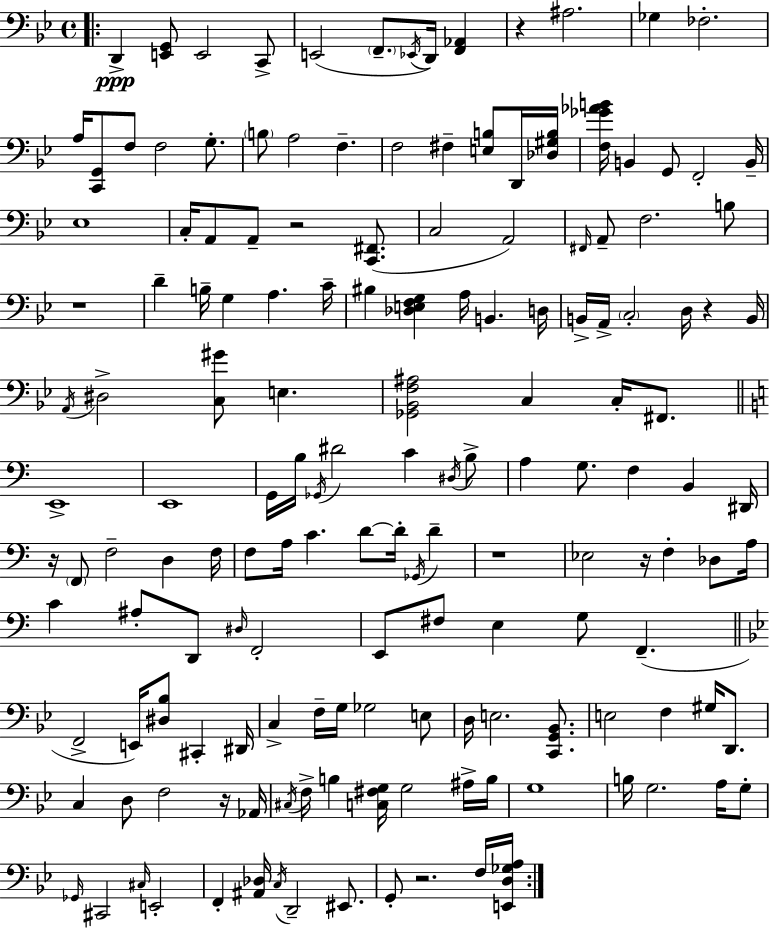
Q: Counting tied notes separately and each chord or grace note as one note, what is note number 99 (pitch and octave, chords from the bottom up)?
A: E2